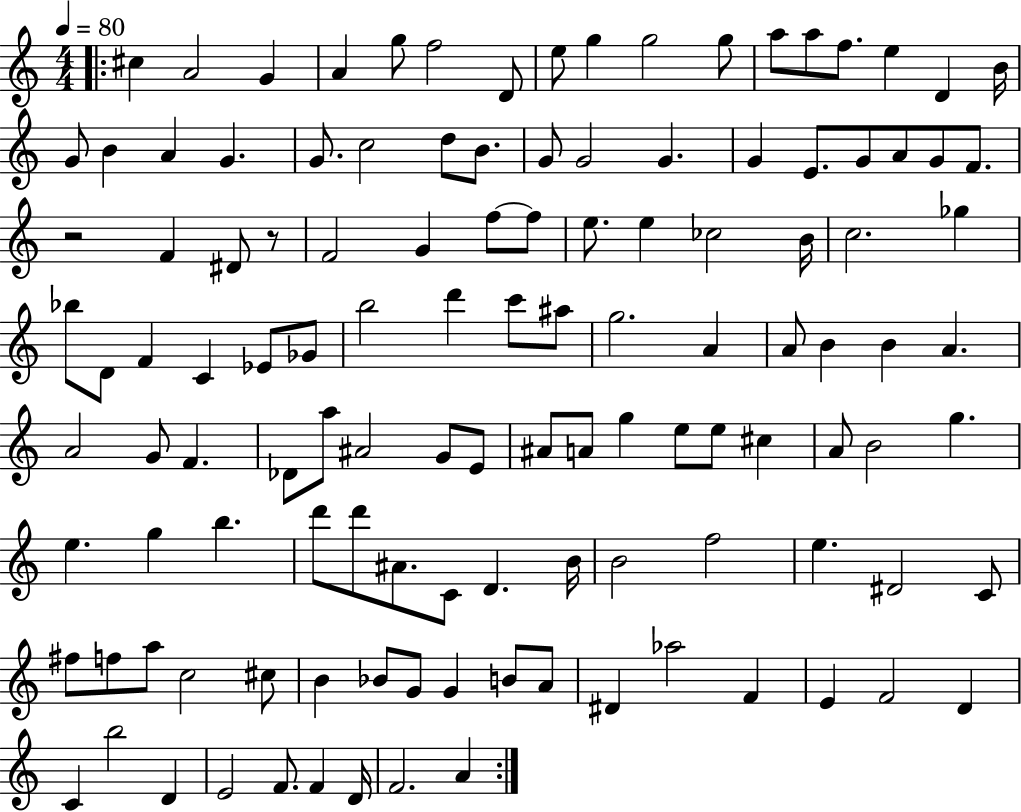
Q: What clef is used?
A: treble